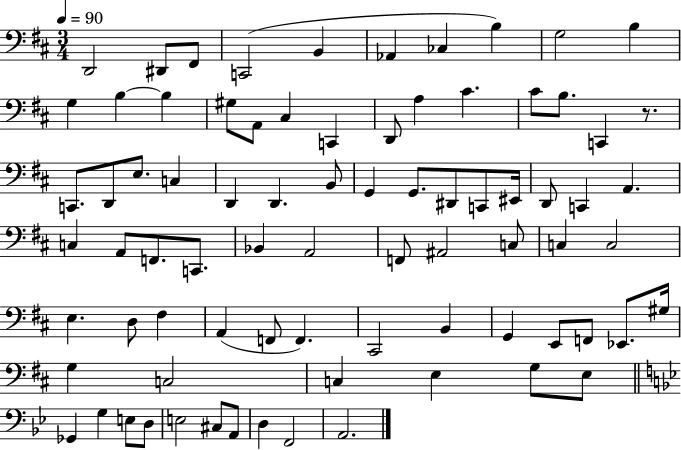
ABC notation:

X:1
T:
M:3/4
L:1/8
Q:1/4=90
K:D clef=bass
D,,4 ^D,, F,, | (=C,,4 B,,2 | _A,,2 _C,2 B,2) | G,4 B,2 |
G,2 B,2- B,2 | ^G, A,, C,2 =C,,2 | D,, A,2 C3 | C B,3/2 =C,,2 z3/2 |
=C,,3/2 D,, E,3/2 =C,2 | D,,2 D,,3 B,, | G,,2 G,,3/2 ^D,, =C,, ^E,,/2 | D,, =C,,2 A,,3 |
=C,2 A,, =F,,3/2 =C,,3/2 | _B,,2 A,,4 | =F,, ^A,,4 =C, | =C,2 =C,4 |
E,3 D, F,2 | (A,,2 =F,, =F,,3) | C,,4 B,,2 | G,,2 E,, =F,, _E,,3/2 ^G,/2 |
G,2 =C,4 | =C,2 E,2 G, E, ||
K:Bb clef=bass
_G,,2 =G,2 =E, D, | =E,4 ^C, A,, | D,2 F,,4 | A,,6 |]